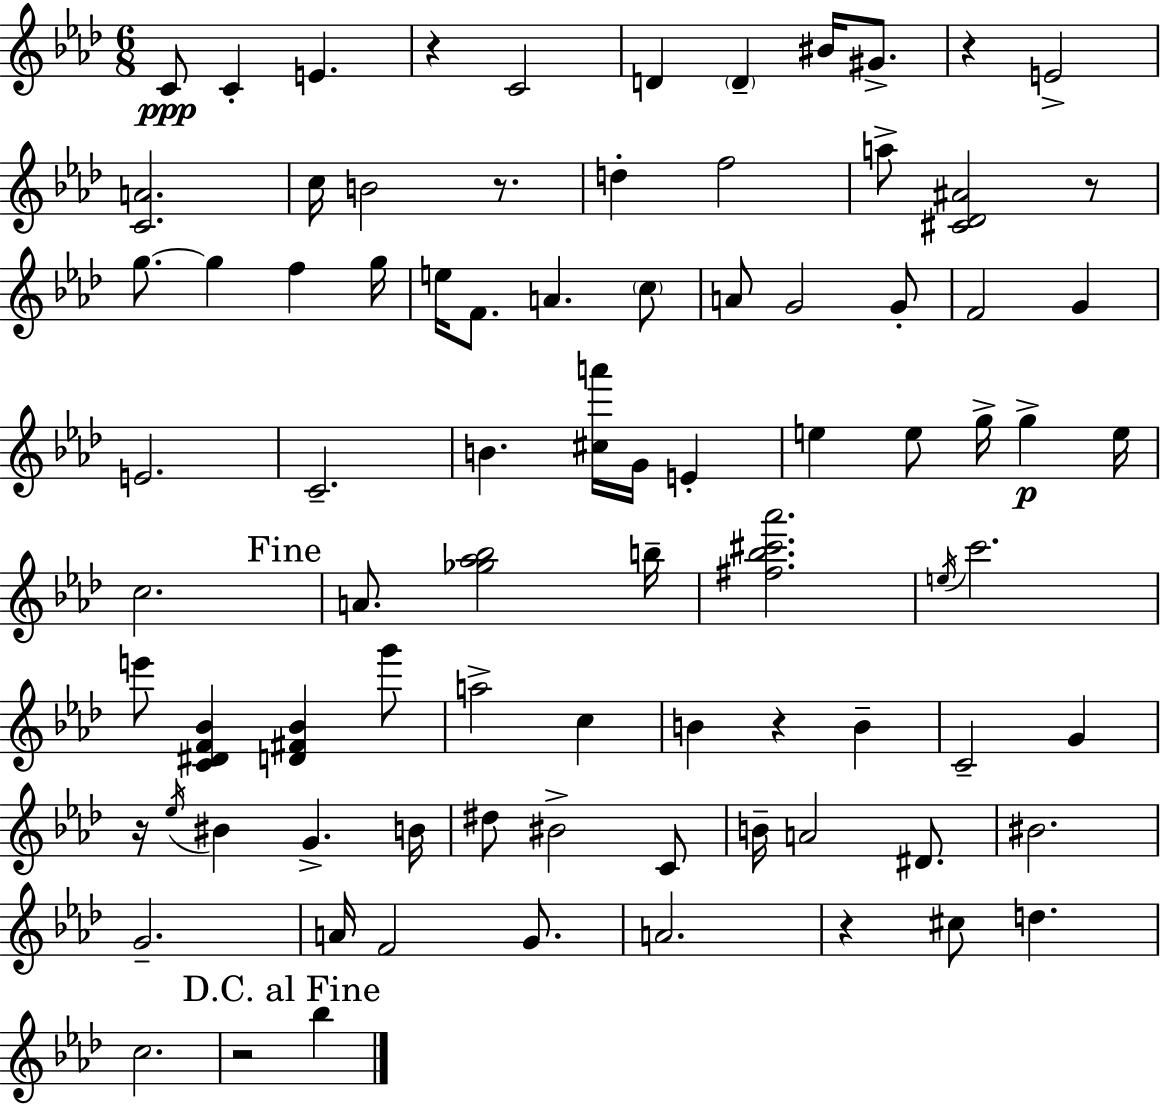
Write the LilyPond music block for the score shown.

{
  \clef treble
  \numericTimeSignature
  \time 6/8
  \key f \minor
  c'8\ppp c'4-. e'4. | r4 c'2 | d'4 \parenthesize d'4-- bis'16 gis'8.-> | r4 e'2-> | \break <c' a'>2. | c''16 b'2 r8. | d''4-. f''2 | a''8-> <cis' des' ais'>2 r8 | \break g''8.~ g''4 f''4 g''16 | e''16 f'8. a'4. \parenthesize c''8 | a'8 g'2 g'8-. | f'2 g'4 | \break e'2. | c'2.-- | b'4. <cis'' a'''>16 g'16 e'4-. | e''4 e''8 g''16-> g''4->\p e''16 | \break c''2. | \once \override Score.RehearsalMark.break-visibility = #begin-of-line-invisible \once \override Score.RehearsalMark.self-alignment-X = #RIGHT \mark "Fine" a'8. <ges'' aes'' bes''>2 b''16-- | <fis'' bes'' cis''' aes'''>2. | \acciaccatura { e''16 } c'''2. | \break e'''8 <c' dis' f' bes'>4 <d' fis' bes'>4 g'''8 | a''2-> c''4 | b'4 r4 b'4-- | c'2-- g'4 | \break r16 \acciaccatura { ees''16 } bis'4 g'4.-> b'16 | dis''8 bis'2-> c'8 | b'16-- a'2 dis'8. | bis'2. | \break g'2.-- | a'16 f'2 g'8. | a'2. | r4 cis''8 d''4. | \break c''2. | r2 bes''4 | \once \override Score.RehearsalMark.break-visibility = #begin-of-line-invisible \once \override Score.RehearsalMark.self-alignment-X = #RIGHT \mark "D.C. al Fine" \bar "|."
}